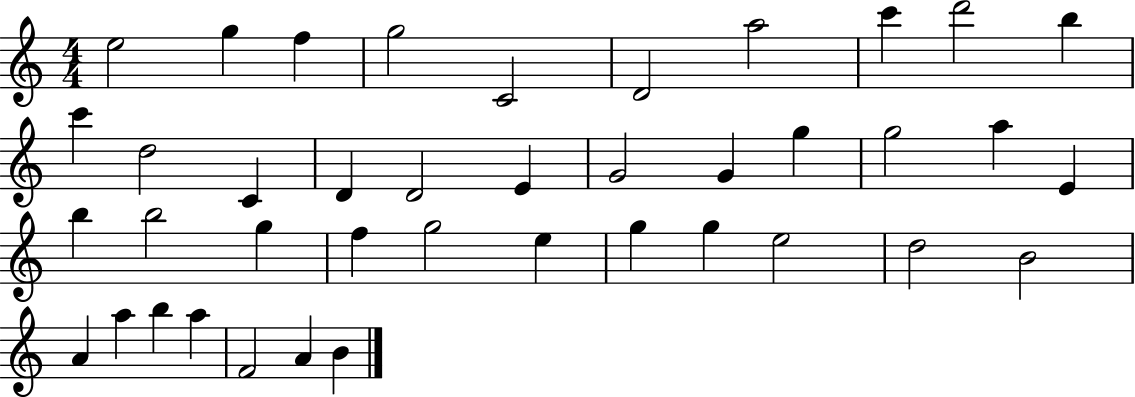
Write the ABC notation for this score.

X:1
T:
M:4/4
L:1/8
K:C
e4 g2 f2 | g4 C4 | D4 a4 | c'2 d'4 b2 |
c'2 d4 C2 | D2 D4 E2 | G4 G2 g2 | g4 a2 E2 |
b2 b4 g2 | f2 g4 e2 | g2 g2 e4 | d4 B4 |
A2 a2 b2 a2 | F4 A2 B2 |]